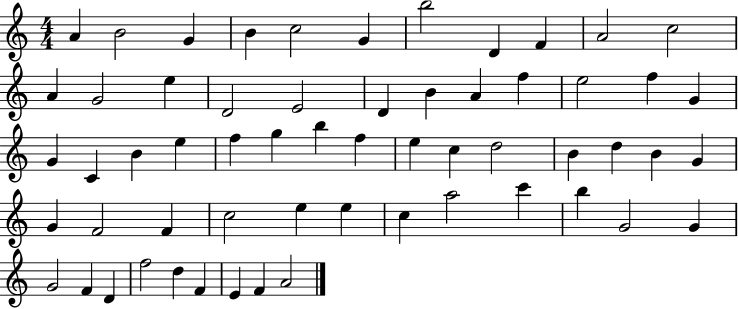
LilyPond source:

{
  \clef treble
  \numericTimeSignature
  \time 4/4
  \key c \major
  a'4 b'2 g'4 | b'4 c''2 g'4 | b''2 d'4 f'4 | a'2 c''2 | \break a'4 g'2 e''4 | d'2 e'2 | d'4 b'4 a'4 f''4 | e''2 f''4 g'4 | \break g'4 c'4 b'4 e''4 | f''4 g''4 b''4 f''4 | e''4 c''4 d''2 | b'4 d''4 b'4 g'4 | \break g'4 f'2 f'4 | c''2 e''4 e''4 | c''4 a''2 c'''4 | b''4 g'2 g'4 | \break g'2 f'4 d'4 | f''2 d''4 f'4 | e'4 f'4 a'2 | \bar "|."
}